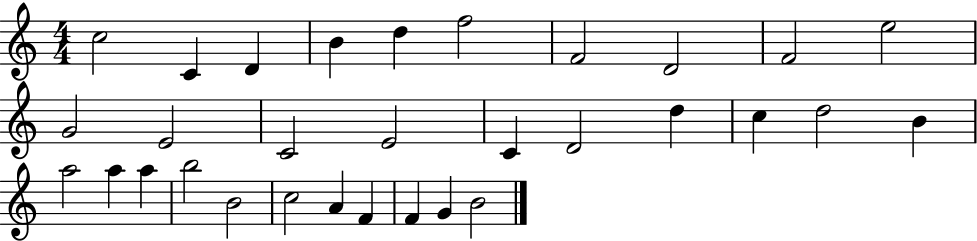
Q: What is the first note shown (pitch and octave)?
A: C5